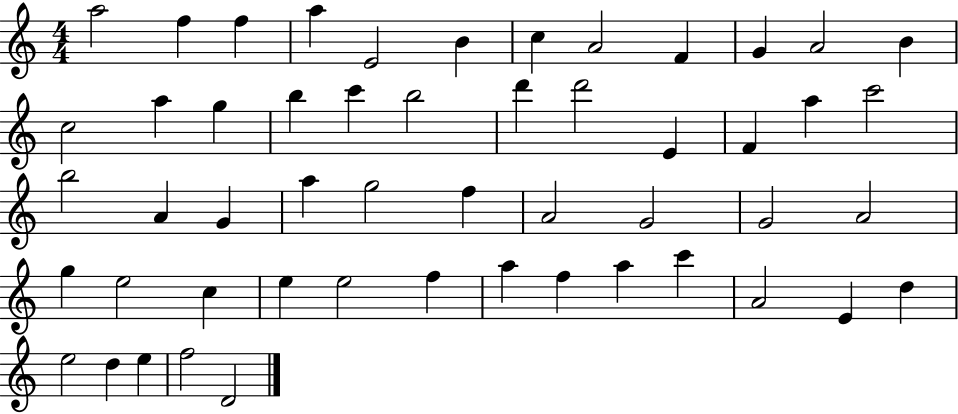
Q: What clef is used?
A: treble